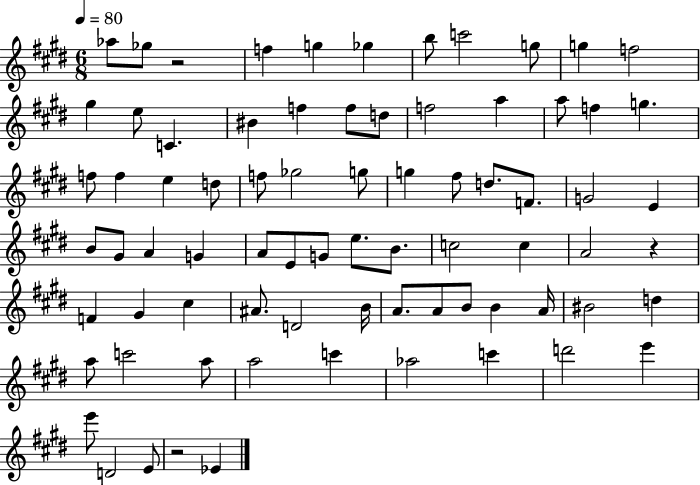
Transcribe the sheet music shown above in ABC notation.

X:1
T:
M:6/8
L:1/8
Q:1/4=80
K:E
_a _g z4 | =f2 =g2 _g2 | b =c'4 =g | =g2 =f4 |
g2 e =C3 | ^B2 =f2 =f =d | =f4 a2 | a =f2 =g3 |
=f =f2 e2 =d | =f _g4 =g | =g2 f =d3/2 =F3/2 | =G4 E2 |
B G A2 =G2 | A E =G e3/2 B3/2 | =c4 =c2 | A4 z2 |
=F2 G2 c2 | ^A3/2 =D4 B/2 | A3/2 A B B2 A/2 | ^B4 =d2 |
a =c'4 a | a4 =c'2 | _a4 =c'2 | =d'4 e'2 |
e' =D4 E | z4 _E2 |]